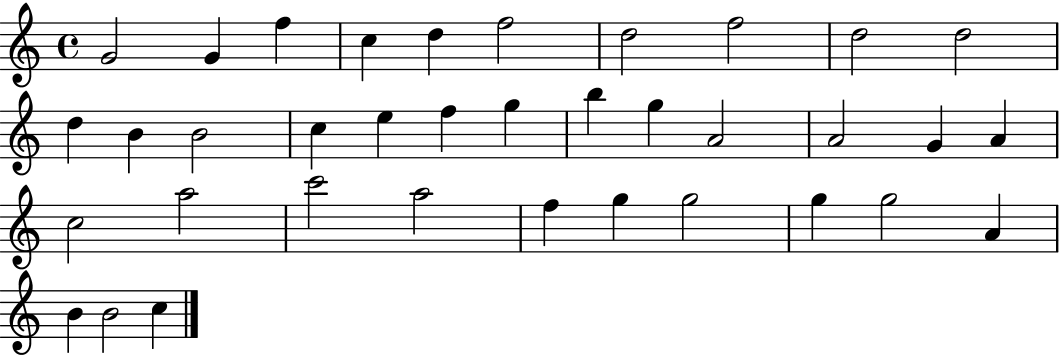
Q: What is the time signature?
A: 4/4